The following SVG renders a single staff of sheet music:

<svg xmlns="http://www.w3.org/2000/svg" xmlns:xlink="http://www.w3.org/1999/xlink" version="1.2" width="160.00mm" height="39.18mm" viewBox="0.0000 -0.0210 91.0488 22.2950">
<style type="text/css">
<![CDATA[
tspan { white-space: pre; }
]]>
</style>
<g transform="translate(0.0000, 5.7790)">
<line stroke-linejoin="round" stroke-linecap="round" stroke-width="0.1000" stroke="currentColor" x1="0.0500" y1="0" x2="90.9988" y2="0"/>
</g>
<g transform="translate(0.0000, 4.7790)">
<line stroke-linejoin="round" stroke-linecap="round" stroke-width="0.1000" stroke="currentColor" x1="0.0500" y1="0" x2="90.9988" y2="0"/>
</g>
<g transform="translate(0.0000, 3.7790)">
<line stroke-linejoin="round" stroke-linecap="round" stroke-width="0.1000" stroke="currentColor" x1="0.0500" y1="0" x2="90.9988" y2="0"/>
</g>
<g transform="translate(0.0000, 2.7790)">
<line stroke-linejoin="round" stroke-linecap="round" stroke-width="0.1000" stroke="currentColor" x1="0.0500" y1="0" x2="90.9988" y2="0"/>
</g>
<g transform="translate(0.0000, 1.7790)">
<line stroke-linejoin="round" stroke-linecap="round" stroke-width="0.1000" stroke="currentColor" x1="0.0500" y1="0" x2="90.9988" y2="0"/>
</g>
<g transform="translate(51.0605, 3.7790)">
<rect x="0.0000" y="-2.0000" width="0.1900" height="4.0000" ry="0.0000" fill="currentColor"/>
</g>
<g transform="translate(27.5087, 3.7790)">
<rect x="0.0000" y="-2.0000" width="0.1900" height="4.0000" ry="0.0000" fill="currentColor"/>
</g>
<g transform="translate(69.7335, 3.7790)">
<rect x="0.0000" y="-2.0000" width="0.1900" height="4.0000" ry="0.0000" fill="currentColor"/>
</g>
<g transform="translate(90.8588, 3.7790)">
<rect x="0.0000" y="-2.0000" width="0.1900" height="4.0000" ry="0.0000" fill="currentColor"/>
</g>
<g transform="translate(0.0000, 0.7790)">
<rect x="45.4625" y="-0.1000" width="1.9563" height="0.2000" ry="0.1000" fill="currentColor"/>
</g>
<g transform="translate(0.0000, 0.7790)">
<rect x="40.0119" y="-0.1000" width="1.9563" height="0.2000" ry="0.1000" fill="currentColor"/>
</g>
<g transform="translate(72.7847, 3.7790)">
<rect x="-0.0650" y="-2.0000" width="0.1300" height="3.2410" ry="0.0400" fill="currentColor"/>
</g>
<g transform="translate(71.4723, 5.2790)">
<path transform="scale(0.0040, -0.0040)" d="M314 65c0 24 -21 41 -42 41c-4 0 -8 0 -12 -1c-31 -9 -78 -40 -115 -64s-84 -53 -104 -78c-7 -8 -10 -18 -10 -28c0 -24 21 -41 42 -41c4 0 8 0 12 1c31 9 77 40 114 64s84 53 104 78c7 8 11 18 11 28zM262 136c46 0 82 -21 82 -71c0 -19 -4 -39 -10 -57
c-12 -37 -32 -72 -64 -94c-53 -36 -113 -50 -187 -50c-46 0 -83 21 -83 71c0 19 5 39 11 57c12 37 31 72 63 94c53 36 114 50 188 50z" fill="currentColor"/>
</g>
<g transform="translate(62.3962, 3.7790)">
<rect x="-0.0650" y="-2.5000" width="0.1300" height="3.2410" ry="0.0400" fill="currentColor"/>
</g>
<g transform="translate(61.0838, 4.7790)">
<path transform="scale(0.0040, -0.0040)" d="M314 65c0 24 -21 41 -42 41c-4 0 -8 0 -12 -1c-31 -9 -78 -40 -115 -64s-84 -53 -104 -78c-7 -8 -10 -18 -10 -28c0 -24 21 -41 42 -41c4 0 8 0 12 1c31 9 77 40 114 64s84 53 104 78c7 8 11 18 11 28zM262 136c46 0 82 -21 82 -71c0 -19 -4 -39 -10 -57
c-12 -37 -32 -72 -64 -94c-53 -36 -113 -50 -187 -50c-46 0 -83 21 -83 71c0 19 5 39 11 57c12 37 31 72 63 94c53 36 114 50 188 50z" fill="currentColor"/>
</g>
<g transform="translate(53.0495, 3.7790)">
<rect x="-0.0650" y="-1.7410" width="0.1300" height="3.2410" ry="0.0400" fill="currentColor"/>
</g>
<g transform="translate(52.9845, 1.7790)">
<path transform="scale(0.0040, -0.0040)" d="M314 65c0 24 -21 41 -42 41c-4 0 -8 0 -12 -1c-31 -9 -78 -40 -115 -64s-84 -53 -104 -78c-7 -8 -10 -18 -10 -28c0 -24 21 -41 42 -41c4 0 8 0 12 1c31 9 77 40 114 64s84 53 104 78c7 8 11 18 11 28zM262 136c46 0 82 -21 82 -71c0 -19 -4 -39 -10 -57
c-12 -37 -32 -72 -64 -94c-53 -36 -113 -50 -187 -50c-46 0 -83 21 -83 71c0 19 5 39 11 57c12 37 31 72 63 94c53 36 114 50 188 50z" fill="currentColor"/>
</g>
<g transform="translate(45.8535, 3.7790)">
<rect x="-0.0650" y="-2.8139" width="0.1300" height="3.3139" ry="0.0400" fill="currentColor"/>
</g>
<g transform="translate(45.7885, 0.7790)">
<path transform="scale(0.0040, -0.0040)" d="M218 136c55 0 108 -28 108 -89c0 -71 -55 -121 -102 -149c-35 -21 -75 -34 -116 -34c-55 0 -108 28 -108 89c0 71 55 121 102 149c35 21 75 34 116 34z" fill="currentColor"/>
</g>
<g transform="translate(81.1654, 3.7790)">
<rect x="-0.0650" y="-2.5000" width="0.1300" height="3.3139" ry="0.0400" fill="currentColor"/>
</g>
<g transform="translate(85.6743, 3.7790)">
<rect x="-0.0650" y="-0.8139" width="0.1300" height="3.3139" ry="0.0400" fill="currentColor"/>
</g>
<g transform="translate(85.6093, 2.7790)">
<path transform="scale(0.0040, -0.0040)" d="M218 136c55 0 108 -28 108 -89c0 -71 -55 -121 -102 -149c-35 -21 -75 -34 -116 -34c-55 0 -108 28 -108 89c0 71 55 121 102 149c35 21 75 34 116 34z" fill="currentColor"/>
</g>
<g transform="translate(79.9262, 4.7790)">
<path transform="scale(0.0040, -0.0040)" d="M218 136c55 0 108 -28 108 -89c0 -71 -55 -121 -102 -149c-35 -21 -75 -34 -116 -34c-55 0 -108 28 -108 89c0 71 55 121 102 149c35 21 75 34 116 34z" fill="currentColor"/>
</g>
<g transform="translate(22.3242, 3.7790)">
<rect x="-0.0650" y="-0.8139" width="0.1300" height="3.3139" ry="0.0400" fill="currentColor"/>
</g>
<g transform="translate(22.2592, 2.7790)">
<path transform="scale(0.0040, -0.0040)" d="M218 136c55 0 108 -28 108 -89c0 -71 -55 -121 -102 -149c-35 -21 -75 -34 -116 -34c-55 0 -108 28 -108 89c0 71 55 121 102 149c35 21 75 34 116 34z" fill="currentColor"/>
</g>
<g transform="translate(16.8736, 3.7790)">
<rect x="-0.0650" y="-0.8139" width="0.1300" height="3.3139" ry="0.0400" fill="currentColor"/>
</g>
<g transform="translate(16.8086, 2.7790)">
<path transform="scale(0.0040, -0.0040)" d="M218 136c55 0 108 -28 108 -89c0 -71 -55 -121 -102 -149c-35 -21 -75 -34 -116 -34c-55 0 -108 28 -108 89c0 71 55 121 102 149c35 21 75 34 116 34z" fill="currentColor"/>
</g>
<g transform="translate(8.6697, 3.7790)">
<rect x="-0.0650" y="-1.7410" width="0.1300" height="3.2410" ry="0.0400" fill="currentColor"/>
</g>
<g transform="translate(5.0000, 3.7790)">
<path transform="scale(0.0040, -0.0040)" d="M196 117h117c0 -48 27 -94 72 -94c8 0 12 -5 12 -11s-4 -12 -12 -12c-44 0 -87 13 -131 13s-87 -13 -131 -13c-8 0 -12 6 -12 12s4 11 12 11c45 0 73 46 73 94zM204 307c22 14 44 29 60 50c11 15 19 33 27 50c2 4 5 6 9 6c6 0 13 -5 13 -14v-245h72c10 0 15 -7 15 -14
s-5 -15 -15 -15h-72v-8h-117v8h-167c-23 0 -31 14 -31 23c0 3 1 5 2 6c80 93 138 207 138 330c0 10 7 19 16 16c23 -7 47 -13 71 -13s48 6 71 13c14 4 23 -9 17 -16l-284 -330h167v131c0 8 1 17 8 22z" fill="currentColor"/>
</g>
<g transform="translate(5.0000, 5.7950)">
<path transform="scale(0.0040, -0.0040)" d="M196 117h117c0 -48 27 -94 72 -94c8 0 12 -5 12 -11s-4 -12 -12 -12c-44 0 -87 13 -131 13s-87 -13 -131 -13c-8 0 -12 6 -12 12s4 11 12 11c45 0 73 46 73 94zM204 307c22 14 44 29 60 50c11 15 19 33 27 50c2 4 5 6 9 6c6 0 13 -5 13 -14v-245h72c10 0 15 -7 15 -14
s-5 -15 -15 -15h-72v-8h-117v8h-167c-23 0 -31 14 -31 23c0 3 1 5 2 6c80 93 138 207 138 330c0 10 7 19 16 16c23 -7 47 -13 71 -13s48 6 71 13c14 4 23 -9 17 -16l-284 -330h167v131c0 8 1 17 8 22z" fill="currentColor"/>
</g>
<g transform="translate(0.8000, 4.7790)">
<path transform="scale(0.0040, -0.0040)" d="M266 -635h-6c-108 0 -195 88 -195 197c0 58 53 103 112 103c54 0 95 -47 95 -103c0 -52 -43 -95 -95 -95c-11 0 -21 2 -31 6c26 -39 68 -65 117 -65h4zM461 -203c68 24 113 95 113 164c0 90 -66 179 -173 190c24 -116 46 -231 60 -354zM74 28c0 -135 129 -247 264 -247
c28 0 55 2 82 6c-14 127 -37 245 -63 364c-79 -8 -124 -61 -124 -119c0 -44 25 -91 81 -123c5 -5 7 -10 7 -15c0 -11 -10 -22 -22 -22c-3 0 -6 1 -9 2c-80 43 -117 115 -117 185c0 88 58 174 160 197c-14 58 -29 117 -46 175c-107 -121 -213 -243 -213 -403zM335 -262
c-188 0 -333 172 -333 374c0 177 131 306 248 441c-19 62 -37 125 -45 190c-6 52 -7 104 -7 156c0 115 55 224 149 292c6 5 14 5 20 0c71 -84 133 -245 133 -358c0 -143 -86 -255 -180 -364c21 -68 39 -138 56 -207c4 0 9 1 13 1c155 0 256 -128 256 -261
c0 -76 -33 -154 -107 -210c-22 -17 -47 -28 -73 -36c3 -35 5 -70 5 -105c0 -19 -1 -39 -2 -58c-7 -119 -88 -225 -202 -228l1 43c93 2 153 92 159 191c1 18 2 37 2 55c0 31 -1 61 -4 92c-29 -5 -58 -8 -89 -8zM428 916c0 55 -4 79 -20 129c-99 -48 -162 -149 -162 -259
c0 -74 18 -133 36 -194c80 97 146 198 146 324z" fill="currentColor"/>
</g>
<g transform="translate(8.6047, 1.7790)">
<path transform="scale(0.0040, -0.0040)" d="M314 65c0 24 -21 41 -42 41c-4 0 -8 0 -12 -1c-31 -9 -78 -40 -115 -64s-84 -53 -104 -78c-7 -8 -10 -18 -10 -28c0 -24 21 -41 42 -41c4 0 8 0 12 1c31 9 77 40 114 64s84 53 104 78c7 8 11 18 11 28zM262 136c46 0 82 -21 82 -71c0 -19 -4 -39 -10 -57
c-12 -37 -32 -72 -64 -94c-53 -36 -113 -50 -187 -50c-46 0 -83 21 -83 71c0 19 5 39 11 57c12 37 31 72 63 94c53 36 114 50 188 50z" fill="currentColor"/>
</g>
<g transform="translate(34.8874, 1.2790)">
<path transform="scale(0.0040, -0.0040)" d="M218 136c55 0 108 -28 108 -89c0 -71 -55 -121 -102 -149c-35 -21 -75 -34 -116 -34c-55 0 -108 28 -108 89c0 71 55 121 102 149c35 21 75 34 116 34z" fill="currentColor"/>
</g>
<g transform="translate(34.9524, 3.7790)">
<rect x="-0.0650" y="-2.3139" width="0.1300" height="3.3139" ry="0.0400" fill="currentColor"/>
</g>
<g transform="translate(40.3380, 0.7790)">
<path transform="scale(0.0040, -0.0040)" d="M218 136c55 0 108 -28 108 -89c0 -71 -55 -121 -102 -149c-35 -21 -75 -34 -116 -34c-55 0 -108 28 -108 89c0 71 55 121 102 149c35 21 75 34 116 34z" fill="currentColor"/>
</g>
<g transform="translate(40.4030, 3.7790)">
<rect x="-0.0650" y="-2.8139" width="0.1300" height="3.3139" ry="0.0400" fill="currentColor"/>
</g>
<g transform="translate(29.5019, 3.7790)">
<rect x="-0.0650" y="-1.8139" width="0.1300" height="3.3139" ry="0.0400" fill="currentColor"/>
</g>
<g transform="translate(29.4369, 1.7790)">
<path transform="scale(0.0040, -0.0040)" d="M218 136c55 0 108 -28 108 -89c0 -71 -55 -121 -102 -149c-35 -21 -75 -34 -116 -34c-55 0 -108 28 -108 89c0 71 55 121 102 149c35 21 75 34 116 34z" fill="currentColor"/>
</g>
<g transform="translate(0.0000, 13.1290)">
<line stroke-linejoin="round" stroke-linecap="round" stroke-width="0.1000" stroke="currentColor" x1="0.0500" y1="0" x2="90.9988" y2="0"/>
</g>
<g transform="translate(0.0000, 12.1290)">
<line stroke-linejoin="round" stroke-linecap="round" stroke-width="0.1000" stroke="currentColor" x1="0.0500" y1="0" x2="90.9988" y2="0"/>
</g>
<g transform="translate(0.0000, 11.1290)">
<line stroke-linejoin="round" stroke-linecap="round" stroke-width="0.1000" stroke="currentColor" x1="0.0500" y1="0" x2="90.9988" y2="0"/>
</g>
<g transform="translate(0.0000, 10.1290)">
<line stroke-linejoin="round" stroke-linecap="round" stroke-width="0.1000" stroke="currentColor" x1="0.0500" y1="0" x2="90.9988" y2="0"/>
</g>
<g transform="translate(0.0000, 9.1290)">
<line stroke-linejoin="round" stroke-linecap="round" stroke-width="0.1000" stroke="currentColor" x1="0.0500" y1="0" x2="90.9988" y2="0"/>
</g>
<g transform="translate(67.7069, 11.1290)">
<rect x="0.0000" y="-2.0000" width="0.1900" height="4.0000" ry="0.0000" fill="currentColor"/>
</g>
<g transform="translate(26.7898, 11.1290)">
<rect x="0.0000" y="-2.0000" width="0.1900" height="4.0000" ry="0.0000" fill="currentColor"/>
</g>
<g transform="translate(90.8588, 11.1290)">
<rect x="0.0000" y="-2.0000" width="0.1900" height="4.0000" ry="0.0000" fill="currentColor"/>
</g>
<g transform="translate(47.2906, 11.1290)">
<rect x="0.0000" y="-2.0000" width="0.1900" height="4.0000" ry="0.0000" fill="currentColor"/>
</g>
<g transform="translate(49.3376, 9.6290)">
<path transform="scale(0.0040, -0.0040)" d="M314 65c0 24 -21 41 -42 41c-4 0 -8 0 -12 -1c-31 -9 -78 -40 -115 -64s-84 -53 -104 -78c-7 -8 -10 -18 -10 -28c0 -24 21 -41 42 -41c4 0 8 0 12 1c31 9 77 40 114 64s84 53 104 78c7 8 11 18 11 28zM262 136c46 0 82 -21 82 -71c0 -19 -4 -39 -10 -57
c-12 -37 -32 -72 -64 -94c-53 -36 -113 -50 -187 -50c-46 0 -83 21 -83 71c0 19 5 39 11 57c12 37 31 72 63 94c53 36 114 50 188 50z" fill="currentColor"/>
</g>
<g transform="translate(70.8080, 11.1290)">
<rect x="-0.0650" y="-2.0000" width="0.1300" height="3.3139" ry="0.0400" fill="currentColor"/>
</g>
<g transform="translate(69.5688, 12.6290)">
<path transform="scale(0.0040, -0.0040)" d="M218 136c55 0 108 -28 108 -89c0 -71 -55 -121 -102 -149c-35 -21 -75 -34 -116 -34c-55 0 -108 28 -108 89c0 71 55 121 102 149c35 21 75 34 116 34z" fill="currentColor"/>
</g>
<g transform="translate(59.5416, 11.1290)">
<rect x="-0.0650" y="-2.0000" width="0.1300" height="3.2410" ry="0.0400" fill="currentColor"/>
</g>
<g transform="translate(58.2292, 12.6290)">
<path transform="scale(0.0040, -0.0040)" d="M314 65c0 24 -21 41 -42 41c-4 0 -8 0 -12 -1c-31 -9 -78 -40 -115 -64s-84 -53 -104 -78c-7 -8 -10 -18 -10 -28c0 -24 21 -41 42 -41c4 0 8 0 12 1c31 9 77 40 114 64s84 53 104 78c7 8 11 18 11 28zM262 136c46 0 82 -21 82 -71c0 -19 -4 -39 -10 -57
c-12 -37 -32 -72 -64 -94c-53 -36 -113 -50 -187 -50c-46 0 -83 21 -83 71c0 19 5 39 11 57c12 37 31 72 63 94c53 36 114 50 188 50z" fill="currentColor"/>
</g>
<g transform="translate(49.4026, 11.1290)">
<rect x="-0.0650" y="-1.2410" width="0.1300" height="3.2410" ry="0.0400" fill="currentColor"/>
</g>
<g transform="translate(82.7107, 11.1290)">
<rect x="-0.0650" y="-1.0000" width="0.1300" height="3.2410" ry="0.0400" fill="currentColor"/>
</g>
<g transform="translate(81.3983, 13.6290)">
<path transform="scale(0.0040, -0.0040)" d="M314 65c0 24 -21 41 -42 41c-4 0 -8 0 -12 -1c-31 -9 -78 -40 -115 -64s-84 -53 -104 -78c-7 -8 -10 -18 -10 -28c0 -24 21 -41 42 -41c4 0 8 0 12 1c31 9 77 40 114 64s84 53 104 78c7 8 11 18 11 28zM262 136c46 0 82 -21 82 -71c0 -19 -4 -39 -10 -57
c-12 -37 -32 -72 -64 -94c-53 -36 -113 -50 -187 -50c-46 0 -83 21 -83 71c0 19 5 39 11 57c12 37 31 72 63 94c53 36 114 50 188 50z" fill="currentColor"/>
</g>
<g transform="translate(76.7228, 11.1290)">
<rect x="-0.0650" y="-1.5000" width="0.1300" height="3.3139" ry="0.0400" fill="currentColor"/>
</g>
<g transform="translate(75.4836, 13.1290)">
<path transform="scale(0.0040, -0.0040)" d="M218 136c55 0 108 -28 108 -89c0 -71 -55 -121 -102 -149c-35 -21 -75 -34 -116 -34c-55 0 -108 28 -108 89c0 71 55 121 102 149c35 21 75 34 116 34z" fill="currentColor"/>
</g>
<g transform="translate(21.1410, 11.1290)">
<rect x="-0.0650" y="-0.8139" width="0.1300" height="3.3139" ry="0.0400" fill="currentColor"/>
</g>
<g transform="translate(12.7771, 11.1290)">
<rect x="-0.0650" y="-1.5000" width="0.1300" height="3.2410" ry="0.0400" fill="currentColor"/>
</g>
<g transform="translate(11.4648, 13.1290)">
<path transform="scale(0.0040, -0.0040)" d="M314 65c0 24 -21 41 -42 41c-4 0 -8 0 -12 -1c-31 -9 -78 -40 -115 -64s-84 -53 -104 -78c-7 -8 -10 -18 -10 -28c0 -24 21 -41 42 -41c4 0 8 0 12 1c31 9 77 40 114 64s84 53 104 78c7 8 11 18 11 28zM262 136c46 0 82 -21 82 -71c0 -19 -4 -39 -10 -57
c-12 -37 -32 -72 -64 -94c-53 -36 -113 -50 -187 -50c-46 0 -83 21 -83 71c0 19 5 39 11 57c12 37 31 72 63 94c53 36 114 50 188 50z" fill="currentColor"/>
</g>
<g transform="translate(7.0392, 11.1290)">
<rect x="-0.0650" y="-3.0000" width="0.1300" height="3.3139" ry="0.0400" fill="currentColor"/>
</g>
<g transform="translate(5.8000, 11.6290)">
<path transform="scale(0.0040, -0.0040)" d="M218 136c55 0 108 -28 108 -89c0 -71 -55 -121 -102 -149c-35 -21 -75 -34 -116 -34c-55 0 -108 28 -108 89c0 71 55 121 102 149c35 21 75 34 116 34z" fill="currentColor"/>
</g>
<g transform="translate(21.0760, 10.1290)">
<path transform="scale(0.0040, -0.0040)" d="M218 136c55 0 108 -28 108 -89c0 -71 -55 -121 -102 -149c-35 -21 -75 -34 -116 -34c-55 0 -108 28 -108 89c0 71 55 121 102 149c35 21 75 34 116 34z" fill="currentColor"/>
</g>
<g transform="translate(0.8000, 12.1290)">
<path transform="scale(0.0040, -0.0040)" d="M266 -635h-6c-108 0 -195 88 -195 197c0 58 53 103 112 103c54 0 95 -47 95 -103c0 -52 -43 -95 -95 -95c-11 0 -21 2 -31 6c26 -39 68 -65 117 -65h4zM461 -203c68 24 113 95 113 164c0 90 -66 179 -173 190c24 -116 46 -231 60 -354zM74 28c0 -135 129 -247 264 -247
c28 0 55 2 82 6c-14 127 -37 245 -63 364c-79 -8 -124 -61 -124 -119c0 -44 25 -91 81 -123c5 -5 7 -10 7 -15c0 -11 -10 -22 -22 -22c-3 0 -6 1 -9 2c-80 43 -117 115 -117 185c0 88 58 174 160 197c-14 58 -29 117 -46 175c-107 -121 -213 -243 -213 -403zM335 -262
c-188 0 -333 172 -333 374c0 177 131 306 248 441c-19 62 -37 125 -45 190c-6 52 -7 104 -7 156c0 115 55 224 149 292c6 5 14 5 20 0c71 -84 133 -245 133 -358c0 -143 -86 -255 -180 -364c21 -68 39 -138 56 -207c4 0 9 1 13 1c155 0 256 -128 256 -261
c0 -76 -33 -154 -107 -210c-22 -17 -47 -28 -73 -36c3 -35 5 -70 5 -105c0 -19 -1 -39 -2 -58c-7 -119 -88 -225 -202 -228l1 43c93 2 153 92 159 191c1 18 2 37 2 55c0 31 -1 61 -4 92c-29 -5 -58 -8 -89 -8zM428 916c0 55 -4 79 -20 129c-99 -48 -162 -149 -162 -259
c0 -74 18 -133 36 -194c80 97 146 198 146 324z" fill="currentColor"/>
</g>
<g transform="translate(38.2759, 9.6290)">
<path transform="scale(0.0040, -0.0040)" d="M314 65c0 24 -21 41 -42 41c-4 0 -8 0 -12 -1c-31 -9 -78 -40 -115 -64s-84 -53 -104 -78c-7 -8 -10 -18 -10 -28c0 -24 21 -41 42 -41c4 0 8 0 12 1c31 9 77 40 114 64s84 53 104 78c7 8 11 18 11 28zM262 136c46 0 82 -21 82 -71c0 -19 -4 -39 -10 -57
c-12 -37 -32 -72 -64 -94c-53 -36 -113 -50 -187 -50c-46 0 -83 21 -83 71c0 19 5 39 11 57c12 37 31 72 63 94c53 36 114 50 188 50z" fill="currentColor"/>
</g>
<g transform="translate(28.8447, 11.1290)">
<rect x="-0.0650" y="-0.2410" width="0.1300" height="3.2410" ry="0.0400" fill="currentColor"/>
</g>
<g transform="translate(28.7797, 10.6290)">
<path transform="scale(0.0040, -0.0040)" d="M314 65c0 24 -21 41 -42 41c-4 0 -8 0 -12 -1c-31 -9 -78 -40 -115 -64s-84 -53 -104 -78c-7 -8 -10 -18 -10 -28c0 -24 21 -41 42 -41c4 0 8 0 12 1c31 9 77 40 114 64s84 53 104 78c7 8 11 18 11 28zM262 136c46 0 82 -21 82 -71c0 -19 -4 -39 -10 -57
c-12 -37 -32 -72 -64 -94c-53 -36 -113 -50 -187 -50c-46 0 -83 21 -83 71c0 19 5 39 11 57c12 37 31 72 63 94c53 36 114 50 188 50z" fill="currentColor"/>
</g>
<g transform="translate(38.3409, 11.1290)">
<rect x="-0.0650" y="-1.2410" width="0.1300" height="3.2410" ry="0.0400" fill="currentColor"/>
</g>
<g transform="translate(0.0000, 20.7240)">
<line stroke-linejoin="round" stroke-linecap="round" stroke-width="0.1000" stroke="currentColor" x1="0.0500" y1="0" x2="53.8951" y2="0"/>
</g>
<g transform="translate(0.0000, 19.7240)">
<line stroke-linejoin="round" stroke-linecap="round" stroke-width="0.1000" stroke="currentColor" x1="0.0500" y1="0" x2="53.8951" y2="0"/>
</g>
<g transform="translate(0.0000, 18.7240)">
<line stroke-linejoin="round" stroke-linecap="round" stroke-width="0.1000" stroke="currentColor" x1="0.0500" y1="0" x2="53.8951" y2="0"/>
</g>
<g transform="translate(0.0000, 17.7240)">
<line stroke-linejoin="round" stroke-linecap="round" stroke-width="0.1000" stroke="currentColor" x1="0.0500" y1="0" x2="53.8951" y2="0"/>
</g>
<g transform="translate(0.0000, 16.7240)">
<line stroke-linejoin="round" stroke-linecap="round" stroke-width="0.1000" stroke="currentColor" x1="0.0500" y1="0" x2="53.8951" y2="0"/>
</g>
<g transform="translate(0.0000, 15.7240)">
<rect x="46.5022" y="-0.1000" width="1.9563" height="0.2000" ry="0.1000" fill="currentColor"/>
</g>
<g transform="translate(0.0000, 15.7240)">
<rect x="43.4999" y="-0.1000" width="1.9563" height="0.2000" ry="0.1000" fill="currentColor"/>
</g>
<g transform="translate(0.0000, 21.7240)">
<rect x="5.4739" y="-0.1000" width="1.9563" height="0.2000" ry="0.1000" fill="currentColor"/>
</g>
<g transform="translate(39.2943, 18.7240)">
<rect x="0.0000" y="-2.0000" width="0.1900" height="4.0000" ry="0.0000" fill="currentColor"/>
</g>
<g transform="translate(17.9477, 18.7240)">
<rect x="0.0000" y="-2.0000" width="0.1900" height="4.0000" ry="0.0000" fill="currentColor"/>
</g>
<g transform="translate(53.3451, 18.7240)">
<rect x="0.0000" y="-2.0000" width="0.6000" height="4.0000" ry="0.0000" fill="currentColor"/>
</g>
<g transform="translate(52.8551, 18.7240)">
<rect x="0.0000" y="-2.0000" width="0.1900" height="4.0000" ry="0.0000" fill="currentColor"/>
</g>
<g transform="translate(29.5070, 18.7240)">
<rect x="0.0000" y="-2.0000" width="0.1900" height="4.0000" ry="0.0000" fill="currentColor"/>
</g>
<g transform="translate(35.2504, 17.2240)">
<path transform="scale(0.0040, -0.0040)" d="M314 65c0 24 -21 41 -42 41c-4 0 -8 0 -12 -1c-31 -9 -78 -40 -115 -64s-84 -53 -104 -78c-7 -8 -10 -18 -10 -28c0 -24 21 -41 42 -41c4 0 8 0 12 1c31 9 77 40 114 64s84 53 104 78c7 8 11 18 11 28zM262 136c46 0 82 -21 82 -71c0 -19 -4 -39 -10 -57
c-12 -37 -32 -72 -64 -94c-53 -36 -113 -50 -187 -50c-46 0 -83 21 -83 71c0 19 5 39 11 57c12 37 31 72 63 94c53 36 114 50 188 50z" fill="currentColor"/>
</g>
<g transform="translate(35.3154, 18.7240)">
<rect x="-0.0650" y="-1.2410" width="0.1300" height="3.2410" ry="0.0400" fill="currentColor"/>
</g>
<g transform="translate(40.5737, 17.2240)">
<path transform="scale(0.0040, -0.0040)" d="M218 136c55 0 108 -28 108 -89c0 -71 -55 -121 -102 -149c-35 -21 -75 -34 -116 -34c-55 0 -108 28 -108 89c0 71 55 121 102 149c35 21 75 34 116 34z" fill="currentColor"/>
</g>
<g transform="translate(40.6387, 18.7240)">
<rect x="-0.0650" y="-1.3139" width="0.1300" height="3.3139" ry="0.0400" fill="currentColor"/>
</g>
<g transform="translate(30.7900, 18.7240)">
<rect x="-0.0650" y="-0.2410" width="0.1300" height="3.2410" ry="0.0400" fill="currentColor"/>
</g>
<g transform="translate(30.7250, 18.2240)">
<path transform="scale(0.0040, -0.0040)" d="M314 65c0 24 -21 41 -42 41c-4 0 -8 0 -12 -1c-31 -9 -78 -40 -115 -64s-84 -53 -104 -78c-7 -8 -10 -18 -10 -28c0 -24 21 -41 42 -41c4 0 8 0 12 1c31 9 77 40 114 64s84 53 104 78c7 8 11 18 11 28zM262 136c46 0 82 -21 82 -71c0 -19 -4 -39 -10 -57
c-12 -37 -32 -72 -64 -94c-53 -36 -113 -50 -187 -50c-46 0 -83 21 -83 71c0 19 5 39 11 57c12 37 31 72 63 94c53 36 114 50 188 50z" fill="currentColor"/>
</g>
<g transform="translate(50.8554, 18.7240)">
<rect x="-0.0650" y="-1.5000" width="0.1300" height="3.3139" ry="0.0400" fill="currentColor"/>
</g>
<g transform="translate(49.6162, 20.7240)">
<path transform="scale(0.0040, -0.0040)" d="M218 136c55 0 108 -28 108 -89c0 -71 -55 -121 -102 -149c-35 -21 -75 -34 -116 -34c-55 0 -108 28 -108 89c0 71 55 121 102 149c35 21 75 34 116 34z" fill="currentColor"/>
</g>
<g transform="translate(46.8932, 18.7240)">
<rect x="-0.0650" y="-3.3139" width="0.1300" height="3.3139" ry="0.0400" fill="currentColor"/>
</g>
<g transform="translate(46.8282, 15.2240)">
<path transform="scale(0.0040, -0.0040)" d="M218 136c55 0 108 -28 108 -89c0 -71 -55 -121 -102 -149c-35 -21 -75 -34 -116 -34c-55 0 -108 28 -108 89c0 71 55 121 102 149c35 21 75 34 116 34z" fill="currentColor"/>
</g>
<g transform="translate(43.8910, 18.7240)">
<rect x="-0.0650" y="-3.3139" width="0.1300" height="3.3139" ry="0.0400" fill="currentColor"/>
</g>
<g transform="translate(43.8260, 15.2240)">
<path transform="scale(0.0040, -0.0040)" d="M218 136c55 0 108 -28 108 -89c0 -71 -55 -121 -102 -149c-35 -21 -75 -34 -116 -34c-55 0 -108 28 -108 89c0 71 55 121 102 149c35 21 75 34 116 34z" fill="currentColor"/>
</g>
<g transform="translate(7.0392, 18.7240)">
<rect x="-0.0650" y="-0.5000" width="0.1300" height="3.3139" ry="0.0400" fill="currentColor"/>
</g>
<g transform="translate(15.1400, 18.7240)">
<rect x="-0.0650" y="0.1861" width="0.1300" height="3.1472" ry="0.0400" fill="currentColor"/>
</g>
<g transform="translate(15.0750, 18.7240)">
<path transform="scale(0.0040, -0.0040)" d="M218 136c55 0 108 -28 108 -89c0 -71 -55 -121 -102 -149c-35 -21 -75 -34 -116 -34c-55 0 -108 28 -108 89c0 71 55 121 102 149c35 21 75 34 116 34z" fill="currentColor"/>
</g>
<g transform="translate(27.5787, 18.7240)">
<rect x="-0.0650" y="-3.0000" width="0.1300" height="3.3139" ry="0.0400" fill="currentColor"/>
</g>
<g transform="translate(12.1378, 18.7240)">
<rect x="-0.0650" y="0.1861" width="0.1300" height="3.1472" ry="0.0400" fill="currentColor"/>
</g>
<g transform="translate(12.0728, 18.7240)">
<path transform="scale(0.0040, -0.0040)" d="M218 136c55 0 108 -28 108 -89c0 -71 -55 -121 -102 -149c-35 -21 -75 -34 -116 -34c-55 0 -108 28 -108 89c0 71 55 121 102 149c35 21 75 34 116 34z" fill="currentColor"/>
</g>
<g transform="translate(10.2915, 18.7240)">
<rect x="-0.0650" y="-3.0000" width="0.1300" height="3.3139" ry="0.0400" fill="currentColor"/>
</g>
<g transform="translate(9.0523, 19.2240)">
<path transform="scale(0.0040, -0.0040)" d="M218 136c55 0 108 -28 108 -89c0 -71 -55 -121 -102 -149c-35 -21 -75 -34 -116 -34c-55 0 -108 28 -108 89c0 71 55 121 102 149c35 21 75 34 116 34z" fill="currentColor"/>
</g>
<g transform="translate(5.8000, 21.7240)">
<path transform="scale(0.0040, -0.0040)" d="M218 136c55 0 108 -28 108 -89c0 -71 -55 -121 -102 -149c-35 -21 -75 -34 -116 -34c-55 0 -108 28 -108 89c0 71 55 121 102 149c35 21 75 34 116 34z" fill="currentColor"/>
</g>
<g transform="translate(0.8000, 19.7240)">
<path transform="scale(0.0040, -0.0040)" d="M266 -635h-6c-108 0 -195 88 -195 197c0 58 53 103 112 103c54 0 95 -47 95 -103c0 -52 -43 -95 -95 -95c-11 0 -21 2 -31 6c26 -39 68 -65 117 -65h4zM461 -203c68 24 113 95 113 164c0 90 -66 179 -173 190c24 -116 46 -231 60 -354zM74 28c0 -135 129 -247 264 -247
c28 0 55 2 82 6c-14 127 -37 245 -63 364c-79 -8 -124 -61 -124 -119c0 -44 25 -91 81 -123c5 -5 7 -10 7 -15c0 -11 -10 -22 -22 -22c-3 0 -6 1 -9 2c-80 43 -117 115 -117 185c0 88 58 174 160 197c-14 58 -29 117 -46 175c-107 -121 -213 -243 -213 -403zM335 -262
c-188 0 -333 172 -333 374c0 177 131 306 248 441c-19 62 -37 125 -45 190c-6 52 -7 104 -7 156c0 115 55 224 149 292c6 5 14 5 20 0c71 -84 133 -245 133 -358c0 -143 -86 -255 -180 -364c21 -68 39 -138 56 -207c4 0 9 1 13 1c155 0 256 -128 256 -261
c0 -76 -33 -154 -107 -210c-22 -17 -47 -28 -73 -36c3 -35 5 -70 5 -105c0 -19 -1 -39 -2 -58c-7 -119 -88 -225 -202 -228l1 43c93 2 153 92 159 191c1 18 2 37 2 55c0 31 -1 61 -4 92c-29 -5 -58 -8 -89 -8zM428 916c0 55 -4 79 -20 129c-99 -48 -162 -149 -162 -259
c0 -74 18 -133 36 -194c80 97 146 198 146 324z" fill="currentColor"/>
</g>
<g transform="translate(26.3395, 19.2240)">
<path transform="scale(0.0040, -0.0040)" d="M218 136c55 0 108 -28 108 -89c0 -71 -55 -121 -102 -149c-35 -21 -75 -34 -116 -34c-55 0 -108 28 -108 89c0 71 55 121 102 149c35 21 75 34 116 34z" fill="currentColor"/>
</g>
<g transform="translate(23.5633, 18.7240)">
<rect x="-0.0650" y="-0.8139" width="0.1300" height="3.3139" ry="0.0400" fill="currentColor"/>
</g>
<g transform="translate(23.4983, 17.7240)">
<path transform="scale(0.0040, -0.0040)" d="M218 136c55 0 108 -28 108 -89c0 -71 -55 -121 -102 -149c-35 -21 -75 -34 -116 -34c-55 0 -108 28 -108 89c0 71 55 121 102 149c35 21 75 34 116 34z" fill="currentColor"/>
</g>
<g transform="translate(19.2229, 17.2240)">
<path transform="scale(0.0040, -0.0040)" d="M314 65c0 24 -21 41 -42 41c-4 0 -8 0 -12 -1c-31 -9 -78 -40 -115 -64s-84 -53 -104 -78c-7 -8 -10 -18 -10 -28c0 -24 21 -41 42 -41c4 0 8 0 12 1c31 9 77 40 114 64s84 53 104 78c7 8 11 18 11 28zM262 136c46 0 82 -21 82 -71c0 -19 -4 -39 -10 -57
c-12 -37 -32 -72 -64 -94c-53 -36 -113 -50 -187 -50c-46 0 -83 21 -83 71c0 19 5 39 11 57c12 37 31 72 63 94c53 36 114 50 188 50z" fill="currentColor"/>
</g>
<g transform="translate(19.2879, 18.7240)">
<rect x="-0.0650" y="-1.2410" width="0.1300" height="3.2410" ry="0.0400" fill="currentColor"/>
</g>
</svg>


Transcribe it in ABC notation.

X:1
T:
M:4/4
L:1/8
K:C
f4 d2 d2 | f2 g2 a2 a2 | f4 G4 | F4 G2 d2 |
A2 E4 d2 | c4 e4 | e4 F4 | F2 E2 D4 |
C2 A2 B2 B2 | e4 d2 A2 | c4 e4 | e2 b2 b2 E2 |]